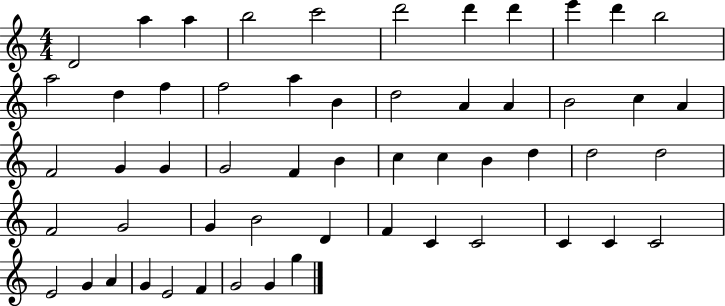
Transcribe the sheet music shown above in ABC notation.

X:1
T:
M:4/4
L:1/8
K:C
D4 a2 a2 | b4 c'4 | d'4 d'2 d'2 | e'2 d'2 b4 |
a4 d2 f2 | f4 a2 B2 | d4 A2 A2 | B4 c2 A2 |
F4 G2 G2 | G4 F2 B2 | c2 c2 B2 d2 | d4 d4 |
F4 G4 | G2 B4 D2 | F2 C2 C4 | C2 C2 C4 |
E4 G2 A2 | G2 E4 F2 | G4 G2 g2 |]